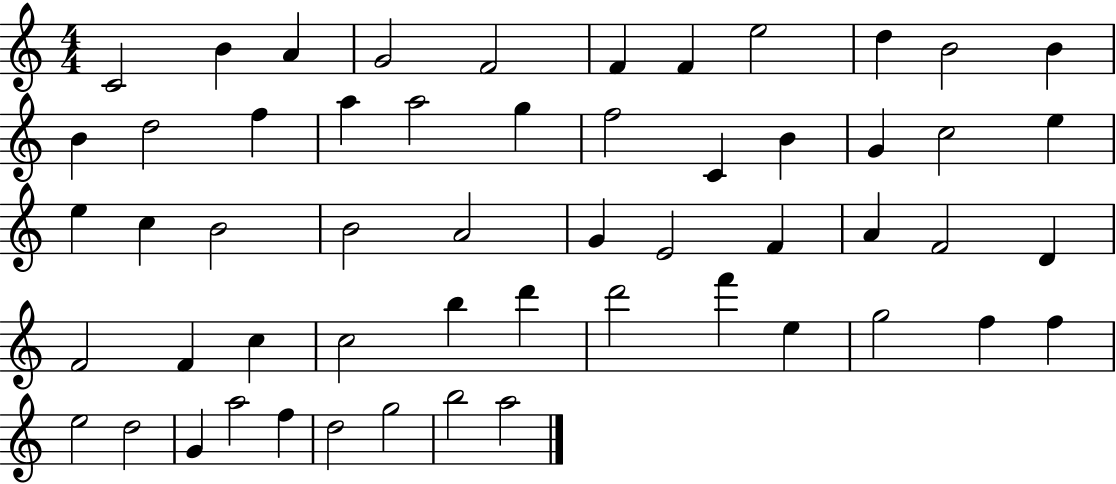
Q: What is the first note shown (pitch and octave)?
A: C4